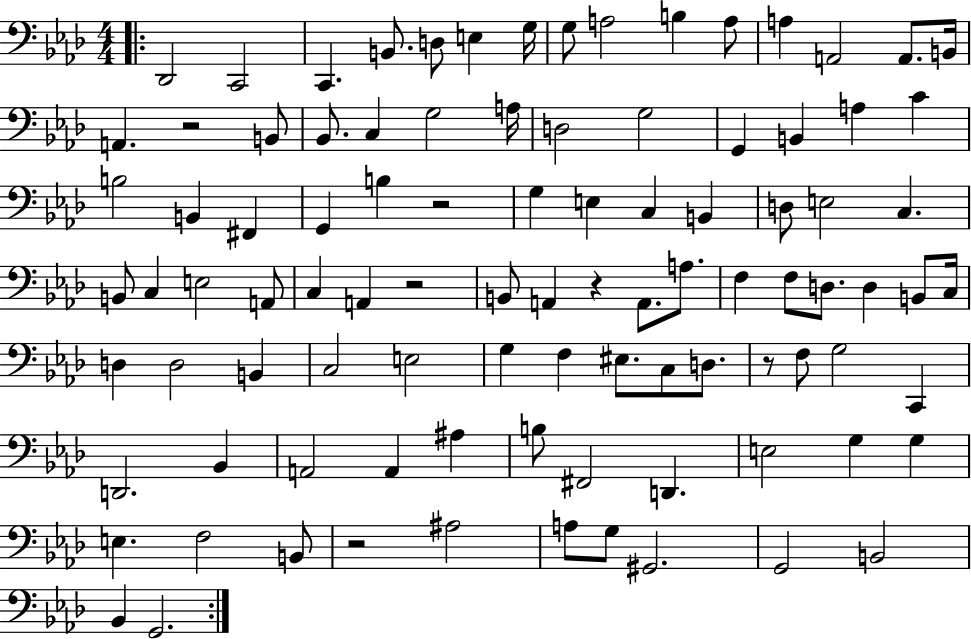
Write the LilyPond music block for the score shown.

{
  \clef bass
  \numericTimeSignature
  \time 4/4
  \key aes \major
  \repeat volta 2 { \bar ".|:" des,2 c,2 | c,4. b,8. d8 e4 g16 | g8 a2 b4 a8 | a4 a,2 a,8. b,16 | \break a,4. r2 b,8 | bes,8. c4 g2 a16 | d2 g2 | g,4 b,4 a4 c'4 | \break b2 b,4 fis,4 | g,4 b4 r2 | g4 e4 c4 b,4 | d8 e2 c4. | \break b,8 c4 e2 a,8 | c4 a,4 r2 | b,8 a,4 r4 a,8. a8. | f4 f8 d8. d4 b,8 c16 | \break d4 d2 b,4 | c2 e2 | g4 f4 eis8. c8 d8. | r8 f8 g2 c,4 | \break d,2. bes,4 | a,2 a,4 ais4 | b8 fis,2 d,4. | e2 g4 g4 | \break e4. f2 b,8 | r2 ais2 | a8 g8 gis,2. | g,2 b,2 | \break bes,4 g,2. | }
}